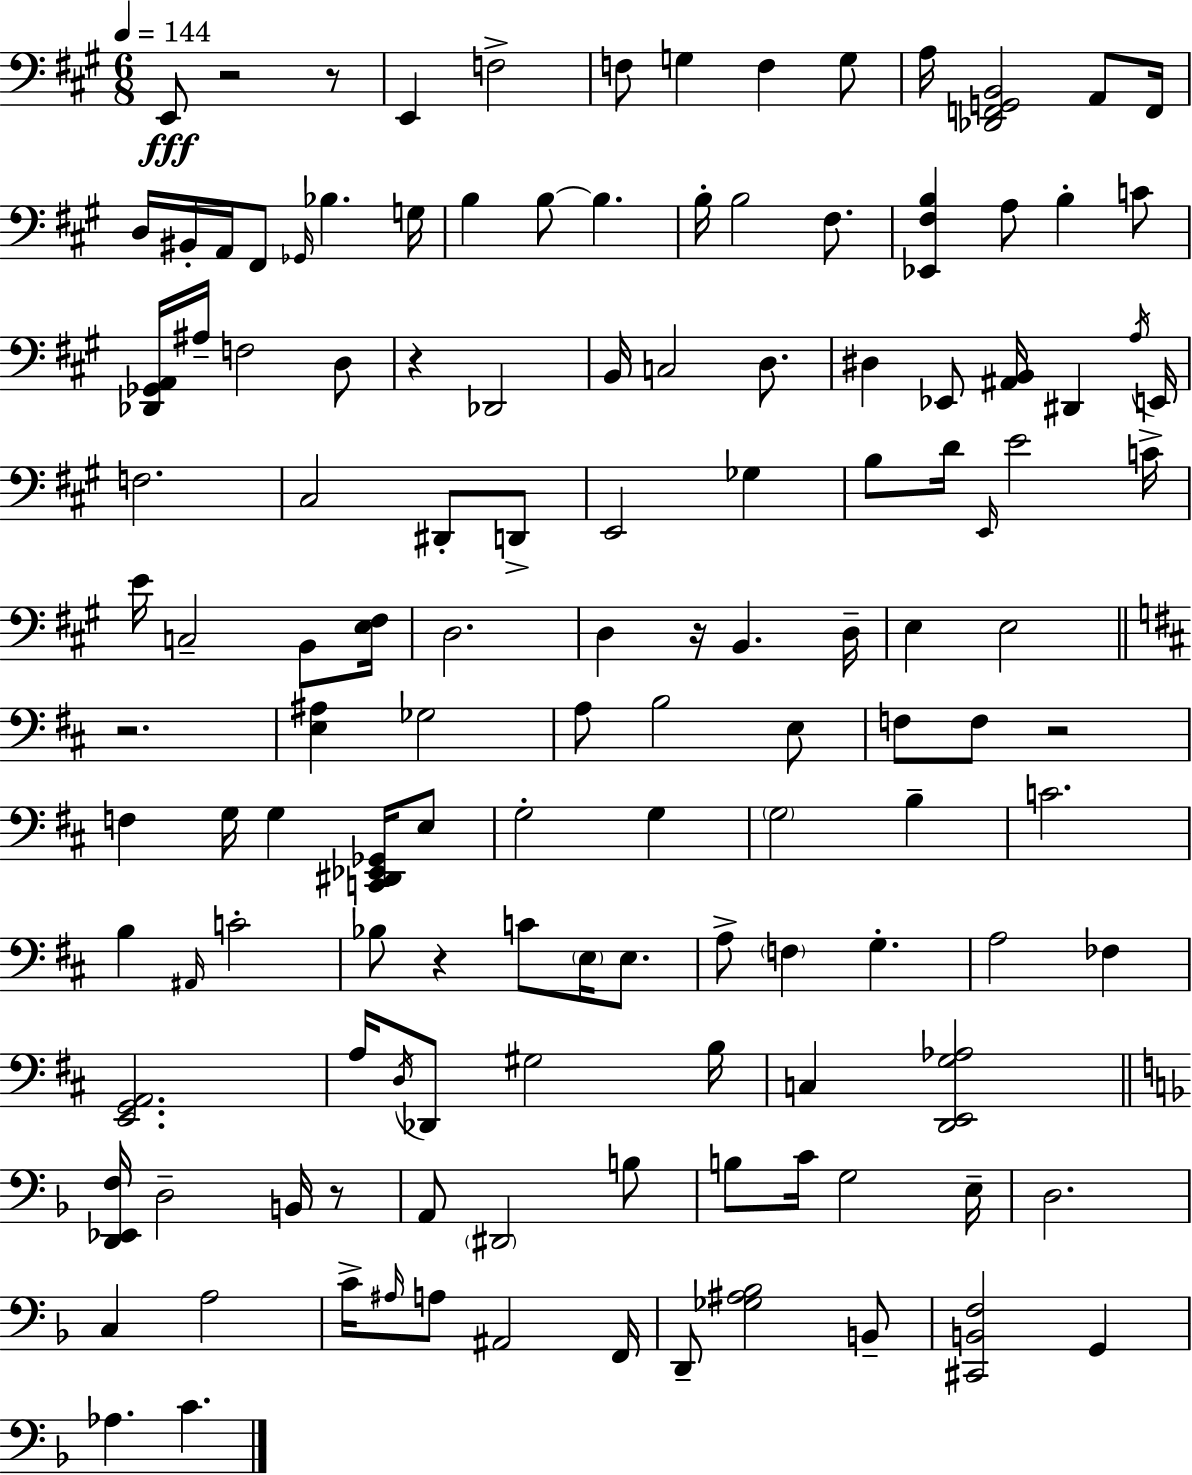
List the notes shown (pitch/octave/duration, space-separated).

E2/e R/h R/e E2/q F3/h F3/e G3/q F3/q G3/e A3/s [Db2,F2,G2,B2]/h A2/e F2/s D3/s B#2/s A2/s F#2/e {Gb2/s} Bb3/q. G3/s B3/q B3/e B3/q. B3/s B3/h F#3/e. [Eb2,F#3,B3]/q A3/e B3/q C4/e [Db2,Gb2,A2]/s A#3/s F3/h D3/e R/q Db2/h B2/s C3/h D3/e. D#3/q Eb2/e [A#2,B2]/s D#2/q {A3/s} E2/s F3/h. C#3/h D#2/e D2/e E2/h Gb3/q B3/e D4/s {E2/s} E4/h C4/s E4/s C3/h B2/e [E3,F#3]/s D3/h. D3/q R/s B2/q. D3/s E3/q E3/h R/h. [E3,A#3]/q Gb3/h A3/e B3/h E3/e F3/e F3/e R/h F3/q G3/s G3/q [C2,D#2,Eb2,Gb2]/s E3/e G3/h G3/q G3/h B3/q C4/h. B3/q {A#2/s} C4/h Bb3/e R/q C4/e E3/s E3/e. A3/e F3/q G3/q. A3/h Fb3/q [E2,G2,A2]/h. A3/s {D3/s} Db2/e G#3/h B3/s C3/q [D2,E2,G3,Ab3]/h [D2,Eb2,F3]/s D3/h B2/s R/e A2/e D#2/h B3/e B3/e C4/s G3/h E3/s D3/h. C3/q A3/h C4/s {A#3/s} A3/e A#2/h F2/s D2/e [Gb3,A#3,Bb3]/h B2/e [C#2,B2,F3]/h G2/q Ab3/q. C4/q.